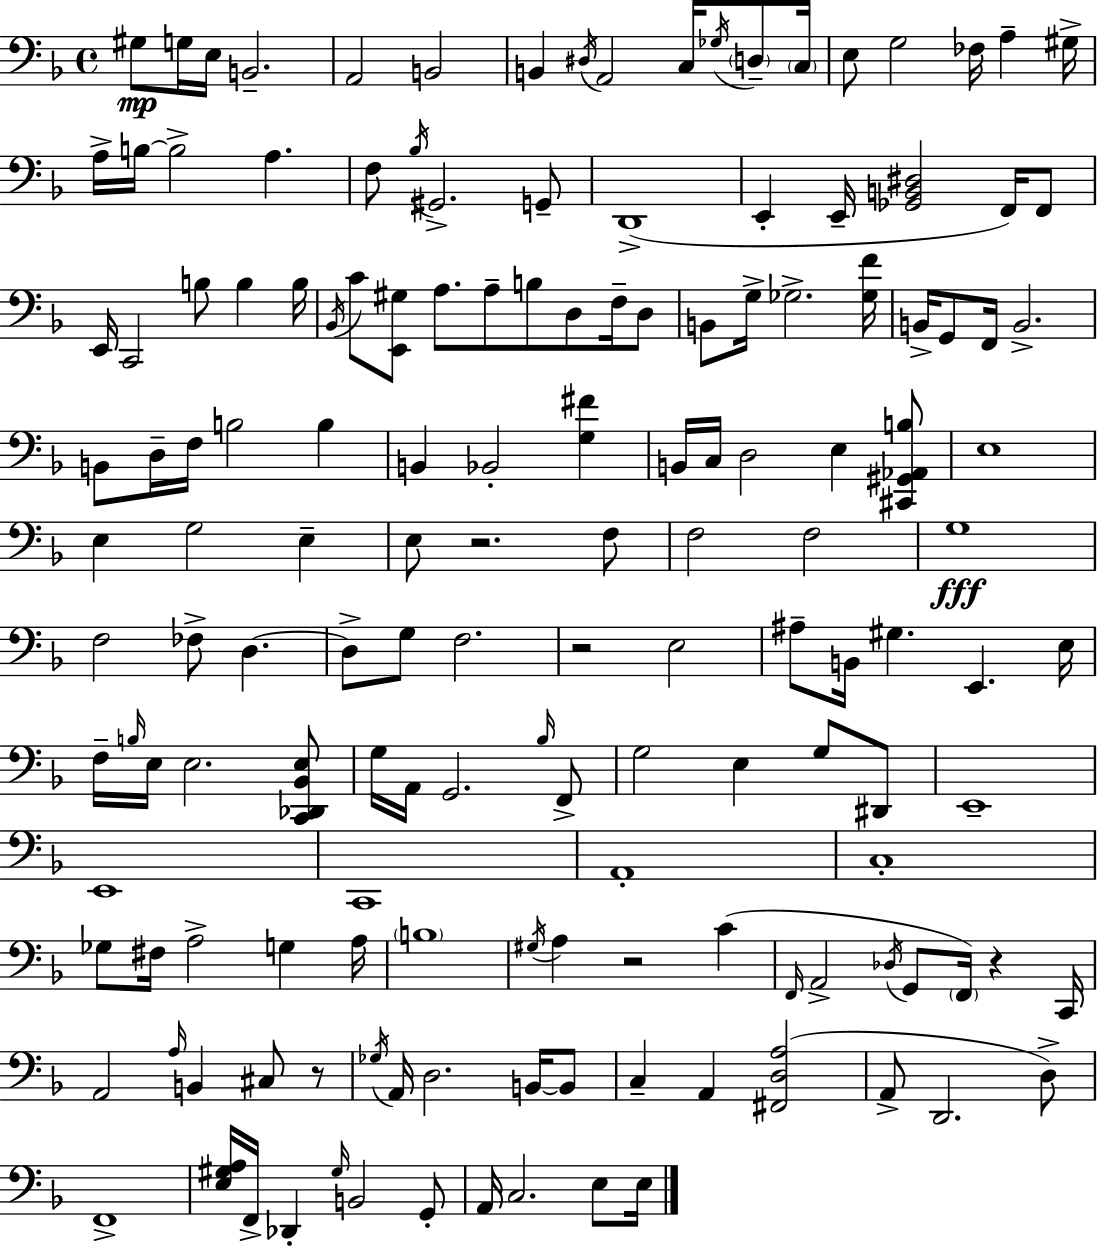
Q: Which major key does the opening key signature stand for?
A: F major